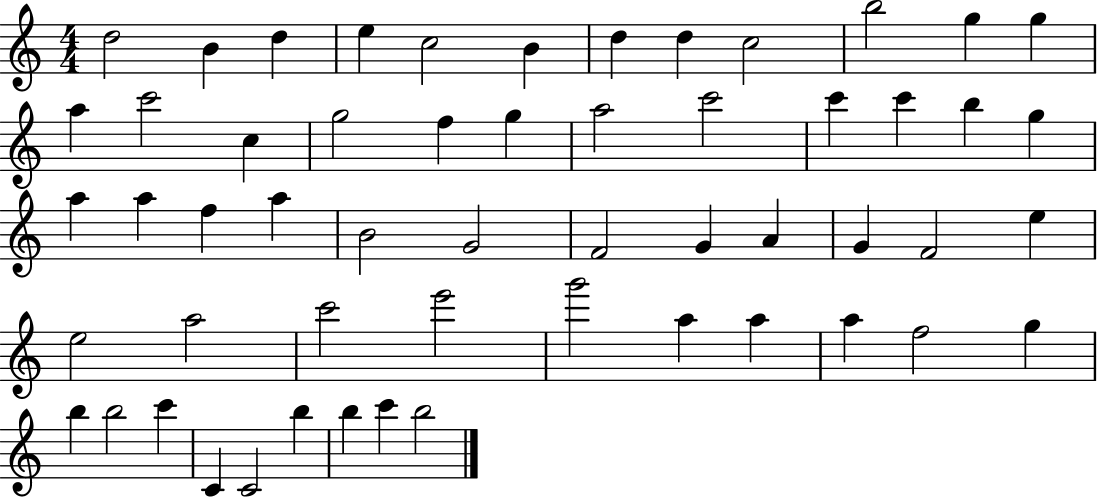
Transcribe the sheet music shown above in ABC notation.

X:1
T:
M:4/4
L:1/8
K:C
d4 B2 d2 | e2 c4 B2 | d2 d2 c4 | b4 g2 g2 |
a2 c'4 c2 | g4 f2 g2 | a4 c'4 | c'2 c'2 b2 g2 |
a2 a2 f2 a2 | B4 G4 | F4 G2 A2 | G2 F4 e2 |
e4 a4 | c'4 e'4 | g'4 a2 a2 | a2 f4 g2 |
b2 b4 c'2 | C2 C4 b2 | b2 c'2 b4 |]